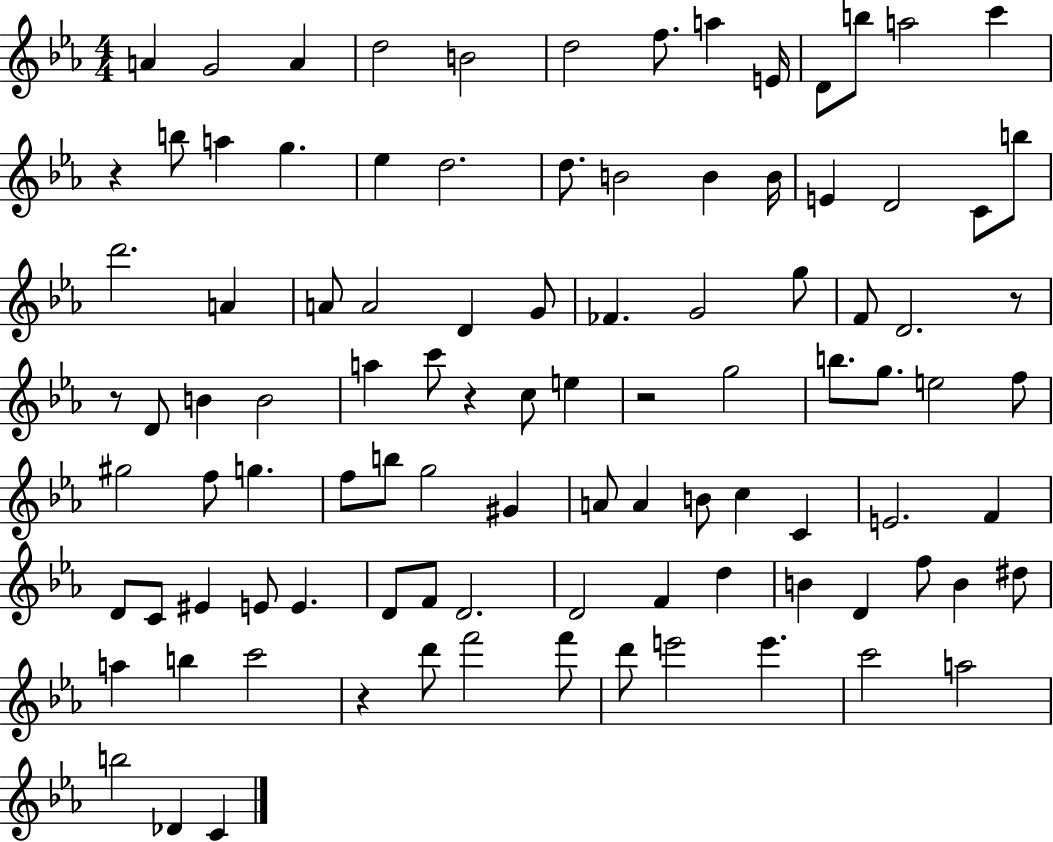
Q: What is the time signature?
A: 4/4